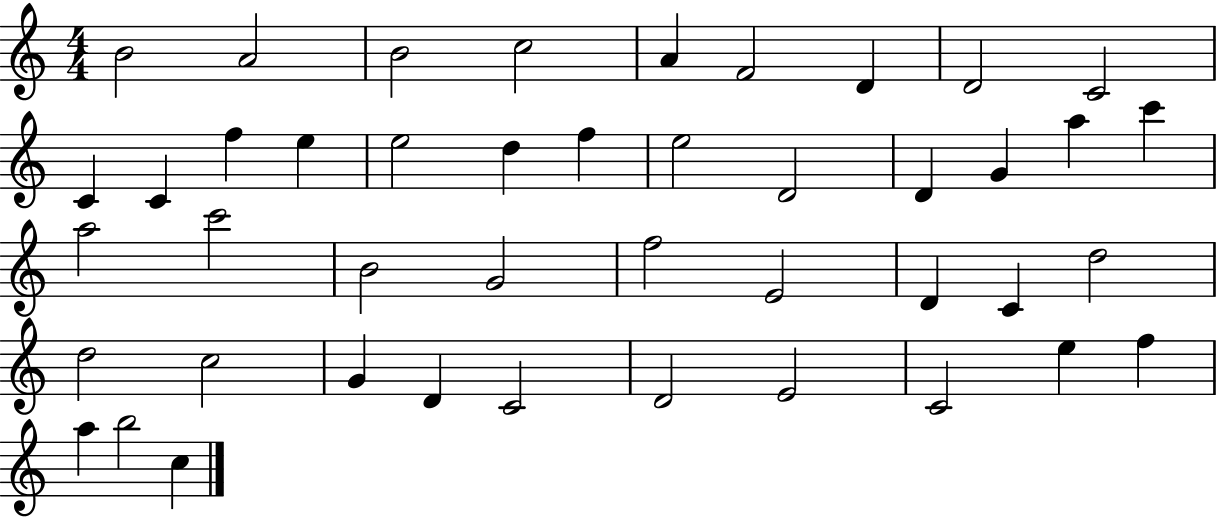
{
  \clef treble
  \numericTimeSignature
  \time 4/4
  \key c \major
  b'2 a'2 | b'2 c''2 | a'4 f'2 d'4 | d'2 c'2 | \break c'4 c'4 f''4 e''4 | e''2 d''4 f''4 | e''2 d'2 | d'4 g'4 a''4 c'''4 | \break a''2 c'''2 | b'2 g'2 | f''2 e'2 | d'4 c'4 d''2 | \break d''2 c''2 | g'4 d'4 c'2 | d'2 e'2 | c'2 e''4 f''4 | \break a''4 b''2 c''4 | \bar "|."
}